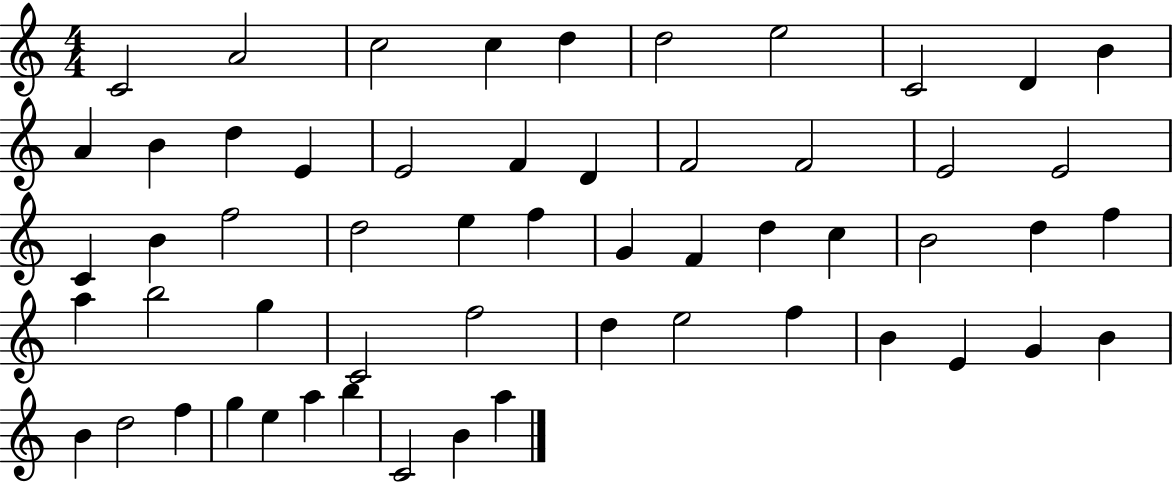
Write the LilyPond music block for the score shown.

{
  \clef treble
  \numericTimeSignature
  \time 4/4
  \key c \major
  c'2 a'2 | c''2 c''4 d''4 | d''2 e''2 | c'2 d'4 b'4 | \break a'4 b'4 d''4 e'4 | e'2 f'4 d'4 | f'2 f'2 | e'2 e'2 | \break c'4 b'4 f''2 | d''2 e''4 f''4 | g'4 f'4 d''4 c''4 | b'2 d''4 f''4 | \break a''4 b''2 g''4 | c'2 f''2 | d''4 e''2 f''4 | b'4 e'4 g'4 b'4 | \break b'4 d''2 f''4 | g''4 e''4 a''4 b''4 | c'2 b'4 a''4 | \bar "|."
}